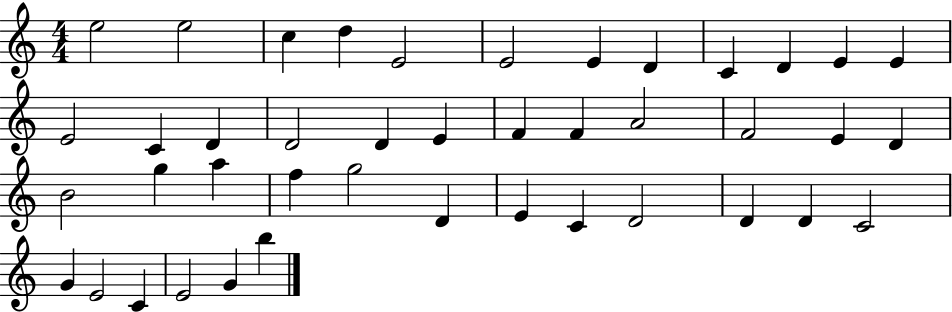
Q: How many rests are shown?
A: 0